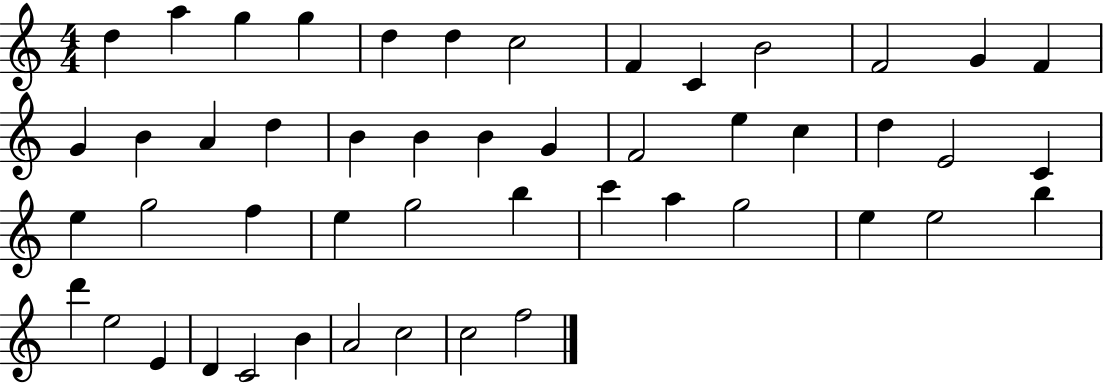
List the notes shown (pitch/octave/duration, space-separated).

D5/q A5/q G5/q G5/q D5/q D5/q C5/h F4/q C4/q B4/h F4/h G4/q F4/q G4/q B4/q A4/q D5/q B4/q B4/q B4/q G4/q F4/h E5/q C5/q D5/q E4/h C4/q E5/q G5/h F5/q E5/q G5/h B5/q C6/q A5/q G5/h E5/q E5/h B5/q D6/q E5/h E4/q D4/q C4/h B4/q A4/h C5/h C5/h F5/h